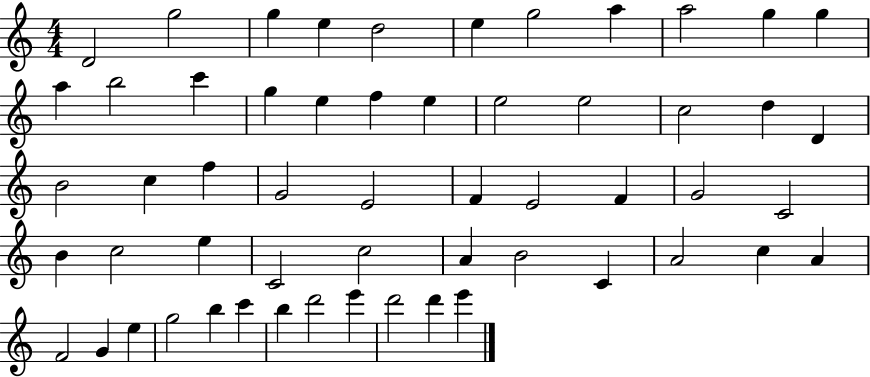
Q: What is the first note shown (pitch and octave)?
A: D4